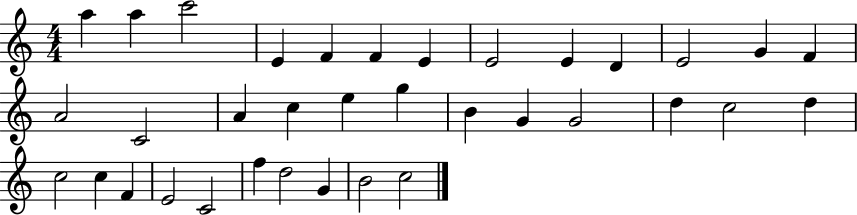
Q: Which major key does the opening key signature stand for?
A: C major